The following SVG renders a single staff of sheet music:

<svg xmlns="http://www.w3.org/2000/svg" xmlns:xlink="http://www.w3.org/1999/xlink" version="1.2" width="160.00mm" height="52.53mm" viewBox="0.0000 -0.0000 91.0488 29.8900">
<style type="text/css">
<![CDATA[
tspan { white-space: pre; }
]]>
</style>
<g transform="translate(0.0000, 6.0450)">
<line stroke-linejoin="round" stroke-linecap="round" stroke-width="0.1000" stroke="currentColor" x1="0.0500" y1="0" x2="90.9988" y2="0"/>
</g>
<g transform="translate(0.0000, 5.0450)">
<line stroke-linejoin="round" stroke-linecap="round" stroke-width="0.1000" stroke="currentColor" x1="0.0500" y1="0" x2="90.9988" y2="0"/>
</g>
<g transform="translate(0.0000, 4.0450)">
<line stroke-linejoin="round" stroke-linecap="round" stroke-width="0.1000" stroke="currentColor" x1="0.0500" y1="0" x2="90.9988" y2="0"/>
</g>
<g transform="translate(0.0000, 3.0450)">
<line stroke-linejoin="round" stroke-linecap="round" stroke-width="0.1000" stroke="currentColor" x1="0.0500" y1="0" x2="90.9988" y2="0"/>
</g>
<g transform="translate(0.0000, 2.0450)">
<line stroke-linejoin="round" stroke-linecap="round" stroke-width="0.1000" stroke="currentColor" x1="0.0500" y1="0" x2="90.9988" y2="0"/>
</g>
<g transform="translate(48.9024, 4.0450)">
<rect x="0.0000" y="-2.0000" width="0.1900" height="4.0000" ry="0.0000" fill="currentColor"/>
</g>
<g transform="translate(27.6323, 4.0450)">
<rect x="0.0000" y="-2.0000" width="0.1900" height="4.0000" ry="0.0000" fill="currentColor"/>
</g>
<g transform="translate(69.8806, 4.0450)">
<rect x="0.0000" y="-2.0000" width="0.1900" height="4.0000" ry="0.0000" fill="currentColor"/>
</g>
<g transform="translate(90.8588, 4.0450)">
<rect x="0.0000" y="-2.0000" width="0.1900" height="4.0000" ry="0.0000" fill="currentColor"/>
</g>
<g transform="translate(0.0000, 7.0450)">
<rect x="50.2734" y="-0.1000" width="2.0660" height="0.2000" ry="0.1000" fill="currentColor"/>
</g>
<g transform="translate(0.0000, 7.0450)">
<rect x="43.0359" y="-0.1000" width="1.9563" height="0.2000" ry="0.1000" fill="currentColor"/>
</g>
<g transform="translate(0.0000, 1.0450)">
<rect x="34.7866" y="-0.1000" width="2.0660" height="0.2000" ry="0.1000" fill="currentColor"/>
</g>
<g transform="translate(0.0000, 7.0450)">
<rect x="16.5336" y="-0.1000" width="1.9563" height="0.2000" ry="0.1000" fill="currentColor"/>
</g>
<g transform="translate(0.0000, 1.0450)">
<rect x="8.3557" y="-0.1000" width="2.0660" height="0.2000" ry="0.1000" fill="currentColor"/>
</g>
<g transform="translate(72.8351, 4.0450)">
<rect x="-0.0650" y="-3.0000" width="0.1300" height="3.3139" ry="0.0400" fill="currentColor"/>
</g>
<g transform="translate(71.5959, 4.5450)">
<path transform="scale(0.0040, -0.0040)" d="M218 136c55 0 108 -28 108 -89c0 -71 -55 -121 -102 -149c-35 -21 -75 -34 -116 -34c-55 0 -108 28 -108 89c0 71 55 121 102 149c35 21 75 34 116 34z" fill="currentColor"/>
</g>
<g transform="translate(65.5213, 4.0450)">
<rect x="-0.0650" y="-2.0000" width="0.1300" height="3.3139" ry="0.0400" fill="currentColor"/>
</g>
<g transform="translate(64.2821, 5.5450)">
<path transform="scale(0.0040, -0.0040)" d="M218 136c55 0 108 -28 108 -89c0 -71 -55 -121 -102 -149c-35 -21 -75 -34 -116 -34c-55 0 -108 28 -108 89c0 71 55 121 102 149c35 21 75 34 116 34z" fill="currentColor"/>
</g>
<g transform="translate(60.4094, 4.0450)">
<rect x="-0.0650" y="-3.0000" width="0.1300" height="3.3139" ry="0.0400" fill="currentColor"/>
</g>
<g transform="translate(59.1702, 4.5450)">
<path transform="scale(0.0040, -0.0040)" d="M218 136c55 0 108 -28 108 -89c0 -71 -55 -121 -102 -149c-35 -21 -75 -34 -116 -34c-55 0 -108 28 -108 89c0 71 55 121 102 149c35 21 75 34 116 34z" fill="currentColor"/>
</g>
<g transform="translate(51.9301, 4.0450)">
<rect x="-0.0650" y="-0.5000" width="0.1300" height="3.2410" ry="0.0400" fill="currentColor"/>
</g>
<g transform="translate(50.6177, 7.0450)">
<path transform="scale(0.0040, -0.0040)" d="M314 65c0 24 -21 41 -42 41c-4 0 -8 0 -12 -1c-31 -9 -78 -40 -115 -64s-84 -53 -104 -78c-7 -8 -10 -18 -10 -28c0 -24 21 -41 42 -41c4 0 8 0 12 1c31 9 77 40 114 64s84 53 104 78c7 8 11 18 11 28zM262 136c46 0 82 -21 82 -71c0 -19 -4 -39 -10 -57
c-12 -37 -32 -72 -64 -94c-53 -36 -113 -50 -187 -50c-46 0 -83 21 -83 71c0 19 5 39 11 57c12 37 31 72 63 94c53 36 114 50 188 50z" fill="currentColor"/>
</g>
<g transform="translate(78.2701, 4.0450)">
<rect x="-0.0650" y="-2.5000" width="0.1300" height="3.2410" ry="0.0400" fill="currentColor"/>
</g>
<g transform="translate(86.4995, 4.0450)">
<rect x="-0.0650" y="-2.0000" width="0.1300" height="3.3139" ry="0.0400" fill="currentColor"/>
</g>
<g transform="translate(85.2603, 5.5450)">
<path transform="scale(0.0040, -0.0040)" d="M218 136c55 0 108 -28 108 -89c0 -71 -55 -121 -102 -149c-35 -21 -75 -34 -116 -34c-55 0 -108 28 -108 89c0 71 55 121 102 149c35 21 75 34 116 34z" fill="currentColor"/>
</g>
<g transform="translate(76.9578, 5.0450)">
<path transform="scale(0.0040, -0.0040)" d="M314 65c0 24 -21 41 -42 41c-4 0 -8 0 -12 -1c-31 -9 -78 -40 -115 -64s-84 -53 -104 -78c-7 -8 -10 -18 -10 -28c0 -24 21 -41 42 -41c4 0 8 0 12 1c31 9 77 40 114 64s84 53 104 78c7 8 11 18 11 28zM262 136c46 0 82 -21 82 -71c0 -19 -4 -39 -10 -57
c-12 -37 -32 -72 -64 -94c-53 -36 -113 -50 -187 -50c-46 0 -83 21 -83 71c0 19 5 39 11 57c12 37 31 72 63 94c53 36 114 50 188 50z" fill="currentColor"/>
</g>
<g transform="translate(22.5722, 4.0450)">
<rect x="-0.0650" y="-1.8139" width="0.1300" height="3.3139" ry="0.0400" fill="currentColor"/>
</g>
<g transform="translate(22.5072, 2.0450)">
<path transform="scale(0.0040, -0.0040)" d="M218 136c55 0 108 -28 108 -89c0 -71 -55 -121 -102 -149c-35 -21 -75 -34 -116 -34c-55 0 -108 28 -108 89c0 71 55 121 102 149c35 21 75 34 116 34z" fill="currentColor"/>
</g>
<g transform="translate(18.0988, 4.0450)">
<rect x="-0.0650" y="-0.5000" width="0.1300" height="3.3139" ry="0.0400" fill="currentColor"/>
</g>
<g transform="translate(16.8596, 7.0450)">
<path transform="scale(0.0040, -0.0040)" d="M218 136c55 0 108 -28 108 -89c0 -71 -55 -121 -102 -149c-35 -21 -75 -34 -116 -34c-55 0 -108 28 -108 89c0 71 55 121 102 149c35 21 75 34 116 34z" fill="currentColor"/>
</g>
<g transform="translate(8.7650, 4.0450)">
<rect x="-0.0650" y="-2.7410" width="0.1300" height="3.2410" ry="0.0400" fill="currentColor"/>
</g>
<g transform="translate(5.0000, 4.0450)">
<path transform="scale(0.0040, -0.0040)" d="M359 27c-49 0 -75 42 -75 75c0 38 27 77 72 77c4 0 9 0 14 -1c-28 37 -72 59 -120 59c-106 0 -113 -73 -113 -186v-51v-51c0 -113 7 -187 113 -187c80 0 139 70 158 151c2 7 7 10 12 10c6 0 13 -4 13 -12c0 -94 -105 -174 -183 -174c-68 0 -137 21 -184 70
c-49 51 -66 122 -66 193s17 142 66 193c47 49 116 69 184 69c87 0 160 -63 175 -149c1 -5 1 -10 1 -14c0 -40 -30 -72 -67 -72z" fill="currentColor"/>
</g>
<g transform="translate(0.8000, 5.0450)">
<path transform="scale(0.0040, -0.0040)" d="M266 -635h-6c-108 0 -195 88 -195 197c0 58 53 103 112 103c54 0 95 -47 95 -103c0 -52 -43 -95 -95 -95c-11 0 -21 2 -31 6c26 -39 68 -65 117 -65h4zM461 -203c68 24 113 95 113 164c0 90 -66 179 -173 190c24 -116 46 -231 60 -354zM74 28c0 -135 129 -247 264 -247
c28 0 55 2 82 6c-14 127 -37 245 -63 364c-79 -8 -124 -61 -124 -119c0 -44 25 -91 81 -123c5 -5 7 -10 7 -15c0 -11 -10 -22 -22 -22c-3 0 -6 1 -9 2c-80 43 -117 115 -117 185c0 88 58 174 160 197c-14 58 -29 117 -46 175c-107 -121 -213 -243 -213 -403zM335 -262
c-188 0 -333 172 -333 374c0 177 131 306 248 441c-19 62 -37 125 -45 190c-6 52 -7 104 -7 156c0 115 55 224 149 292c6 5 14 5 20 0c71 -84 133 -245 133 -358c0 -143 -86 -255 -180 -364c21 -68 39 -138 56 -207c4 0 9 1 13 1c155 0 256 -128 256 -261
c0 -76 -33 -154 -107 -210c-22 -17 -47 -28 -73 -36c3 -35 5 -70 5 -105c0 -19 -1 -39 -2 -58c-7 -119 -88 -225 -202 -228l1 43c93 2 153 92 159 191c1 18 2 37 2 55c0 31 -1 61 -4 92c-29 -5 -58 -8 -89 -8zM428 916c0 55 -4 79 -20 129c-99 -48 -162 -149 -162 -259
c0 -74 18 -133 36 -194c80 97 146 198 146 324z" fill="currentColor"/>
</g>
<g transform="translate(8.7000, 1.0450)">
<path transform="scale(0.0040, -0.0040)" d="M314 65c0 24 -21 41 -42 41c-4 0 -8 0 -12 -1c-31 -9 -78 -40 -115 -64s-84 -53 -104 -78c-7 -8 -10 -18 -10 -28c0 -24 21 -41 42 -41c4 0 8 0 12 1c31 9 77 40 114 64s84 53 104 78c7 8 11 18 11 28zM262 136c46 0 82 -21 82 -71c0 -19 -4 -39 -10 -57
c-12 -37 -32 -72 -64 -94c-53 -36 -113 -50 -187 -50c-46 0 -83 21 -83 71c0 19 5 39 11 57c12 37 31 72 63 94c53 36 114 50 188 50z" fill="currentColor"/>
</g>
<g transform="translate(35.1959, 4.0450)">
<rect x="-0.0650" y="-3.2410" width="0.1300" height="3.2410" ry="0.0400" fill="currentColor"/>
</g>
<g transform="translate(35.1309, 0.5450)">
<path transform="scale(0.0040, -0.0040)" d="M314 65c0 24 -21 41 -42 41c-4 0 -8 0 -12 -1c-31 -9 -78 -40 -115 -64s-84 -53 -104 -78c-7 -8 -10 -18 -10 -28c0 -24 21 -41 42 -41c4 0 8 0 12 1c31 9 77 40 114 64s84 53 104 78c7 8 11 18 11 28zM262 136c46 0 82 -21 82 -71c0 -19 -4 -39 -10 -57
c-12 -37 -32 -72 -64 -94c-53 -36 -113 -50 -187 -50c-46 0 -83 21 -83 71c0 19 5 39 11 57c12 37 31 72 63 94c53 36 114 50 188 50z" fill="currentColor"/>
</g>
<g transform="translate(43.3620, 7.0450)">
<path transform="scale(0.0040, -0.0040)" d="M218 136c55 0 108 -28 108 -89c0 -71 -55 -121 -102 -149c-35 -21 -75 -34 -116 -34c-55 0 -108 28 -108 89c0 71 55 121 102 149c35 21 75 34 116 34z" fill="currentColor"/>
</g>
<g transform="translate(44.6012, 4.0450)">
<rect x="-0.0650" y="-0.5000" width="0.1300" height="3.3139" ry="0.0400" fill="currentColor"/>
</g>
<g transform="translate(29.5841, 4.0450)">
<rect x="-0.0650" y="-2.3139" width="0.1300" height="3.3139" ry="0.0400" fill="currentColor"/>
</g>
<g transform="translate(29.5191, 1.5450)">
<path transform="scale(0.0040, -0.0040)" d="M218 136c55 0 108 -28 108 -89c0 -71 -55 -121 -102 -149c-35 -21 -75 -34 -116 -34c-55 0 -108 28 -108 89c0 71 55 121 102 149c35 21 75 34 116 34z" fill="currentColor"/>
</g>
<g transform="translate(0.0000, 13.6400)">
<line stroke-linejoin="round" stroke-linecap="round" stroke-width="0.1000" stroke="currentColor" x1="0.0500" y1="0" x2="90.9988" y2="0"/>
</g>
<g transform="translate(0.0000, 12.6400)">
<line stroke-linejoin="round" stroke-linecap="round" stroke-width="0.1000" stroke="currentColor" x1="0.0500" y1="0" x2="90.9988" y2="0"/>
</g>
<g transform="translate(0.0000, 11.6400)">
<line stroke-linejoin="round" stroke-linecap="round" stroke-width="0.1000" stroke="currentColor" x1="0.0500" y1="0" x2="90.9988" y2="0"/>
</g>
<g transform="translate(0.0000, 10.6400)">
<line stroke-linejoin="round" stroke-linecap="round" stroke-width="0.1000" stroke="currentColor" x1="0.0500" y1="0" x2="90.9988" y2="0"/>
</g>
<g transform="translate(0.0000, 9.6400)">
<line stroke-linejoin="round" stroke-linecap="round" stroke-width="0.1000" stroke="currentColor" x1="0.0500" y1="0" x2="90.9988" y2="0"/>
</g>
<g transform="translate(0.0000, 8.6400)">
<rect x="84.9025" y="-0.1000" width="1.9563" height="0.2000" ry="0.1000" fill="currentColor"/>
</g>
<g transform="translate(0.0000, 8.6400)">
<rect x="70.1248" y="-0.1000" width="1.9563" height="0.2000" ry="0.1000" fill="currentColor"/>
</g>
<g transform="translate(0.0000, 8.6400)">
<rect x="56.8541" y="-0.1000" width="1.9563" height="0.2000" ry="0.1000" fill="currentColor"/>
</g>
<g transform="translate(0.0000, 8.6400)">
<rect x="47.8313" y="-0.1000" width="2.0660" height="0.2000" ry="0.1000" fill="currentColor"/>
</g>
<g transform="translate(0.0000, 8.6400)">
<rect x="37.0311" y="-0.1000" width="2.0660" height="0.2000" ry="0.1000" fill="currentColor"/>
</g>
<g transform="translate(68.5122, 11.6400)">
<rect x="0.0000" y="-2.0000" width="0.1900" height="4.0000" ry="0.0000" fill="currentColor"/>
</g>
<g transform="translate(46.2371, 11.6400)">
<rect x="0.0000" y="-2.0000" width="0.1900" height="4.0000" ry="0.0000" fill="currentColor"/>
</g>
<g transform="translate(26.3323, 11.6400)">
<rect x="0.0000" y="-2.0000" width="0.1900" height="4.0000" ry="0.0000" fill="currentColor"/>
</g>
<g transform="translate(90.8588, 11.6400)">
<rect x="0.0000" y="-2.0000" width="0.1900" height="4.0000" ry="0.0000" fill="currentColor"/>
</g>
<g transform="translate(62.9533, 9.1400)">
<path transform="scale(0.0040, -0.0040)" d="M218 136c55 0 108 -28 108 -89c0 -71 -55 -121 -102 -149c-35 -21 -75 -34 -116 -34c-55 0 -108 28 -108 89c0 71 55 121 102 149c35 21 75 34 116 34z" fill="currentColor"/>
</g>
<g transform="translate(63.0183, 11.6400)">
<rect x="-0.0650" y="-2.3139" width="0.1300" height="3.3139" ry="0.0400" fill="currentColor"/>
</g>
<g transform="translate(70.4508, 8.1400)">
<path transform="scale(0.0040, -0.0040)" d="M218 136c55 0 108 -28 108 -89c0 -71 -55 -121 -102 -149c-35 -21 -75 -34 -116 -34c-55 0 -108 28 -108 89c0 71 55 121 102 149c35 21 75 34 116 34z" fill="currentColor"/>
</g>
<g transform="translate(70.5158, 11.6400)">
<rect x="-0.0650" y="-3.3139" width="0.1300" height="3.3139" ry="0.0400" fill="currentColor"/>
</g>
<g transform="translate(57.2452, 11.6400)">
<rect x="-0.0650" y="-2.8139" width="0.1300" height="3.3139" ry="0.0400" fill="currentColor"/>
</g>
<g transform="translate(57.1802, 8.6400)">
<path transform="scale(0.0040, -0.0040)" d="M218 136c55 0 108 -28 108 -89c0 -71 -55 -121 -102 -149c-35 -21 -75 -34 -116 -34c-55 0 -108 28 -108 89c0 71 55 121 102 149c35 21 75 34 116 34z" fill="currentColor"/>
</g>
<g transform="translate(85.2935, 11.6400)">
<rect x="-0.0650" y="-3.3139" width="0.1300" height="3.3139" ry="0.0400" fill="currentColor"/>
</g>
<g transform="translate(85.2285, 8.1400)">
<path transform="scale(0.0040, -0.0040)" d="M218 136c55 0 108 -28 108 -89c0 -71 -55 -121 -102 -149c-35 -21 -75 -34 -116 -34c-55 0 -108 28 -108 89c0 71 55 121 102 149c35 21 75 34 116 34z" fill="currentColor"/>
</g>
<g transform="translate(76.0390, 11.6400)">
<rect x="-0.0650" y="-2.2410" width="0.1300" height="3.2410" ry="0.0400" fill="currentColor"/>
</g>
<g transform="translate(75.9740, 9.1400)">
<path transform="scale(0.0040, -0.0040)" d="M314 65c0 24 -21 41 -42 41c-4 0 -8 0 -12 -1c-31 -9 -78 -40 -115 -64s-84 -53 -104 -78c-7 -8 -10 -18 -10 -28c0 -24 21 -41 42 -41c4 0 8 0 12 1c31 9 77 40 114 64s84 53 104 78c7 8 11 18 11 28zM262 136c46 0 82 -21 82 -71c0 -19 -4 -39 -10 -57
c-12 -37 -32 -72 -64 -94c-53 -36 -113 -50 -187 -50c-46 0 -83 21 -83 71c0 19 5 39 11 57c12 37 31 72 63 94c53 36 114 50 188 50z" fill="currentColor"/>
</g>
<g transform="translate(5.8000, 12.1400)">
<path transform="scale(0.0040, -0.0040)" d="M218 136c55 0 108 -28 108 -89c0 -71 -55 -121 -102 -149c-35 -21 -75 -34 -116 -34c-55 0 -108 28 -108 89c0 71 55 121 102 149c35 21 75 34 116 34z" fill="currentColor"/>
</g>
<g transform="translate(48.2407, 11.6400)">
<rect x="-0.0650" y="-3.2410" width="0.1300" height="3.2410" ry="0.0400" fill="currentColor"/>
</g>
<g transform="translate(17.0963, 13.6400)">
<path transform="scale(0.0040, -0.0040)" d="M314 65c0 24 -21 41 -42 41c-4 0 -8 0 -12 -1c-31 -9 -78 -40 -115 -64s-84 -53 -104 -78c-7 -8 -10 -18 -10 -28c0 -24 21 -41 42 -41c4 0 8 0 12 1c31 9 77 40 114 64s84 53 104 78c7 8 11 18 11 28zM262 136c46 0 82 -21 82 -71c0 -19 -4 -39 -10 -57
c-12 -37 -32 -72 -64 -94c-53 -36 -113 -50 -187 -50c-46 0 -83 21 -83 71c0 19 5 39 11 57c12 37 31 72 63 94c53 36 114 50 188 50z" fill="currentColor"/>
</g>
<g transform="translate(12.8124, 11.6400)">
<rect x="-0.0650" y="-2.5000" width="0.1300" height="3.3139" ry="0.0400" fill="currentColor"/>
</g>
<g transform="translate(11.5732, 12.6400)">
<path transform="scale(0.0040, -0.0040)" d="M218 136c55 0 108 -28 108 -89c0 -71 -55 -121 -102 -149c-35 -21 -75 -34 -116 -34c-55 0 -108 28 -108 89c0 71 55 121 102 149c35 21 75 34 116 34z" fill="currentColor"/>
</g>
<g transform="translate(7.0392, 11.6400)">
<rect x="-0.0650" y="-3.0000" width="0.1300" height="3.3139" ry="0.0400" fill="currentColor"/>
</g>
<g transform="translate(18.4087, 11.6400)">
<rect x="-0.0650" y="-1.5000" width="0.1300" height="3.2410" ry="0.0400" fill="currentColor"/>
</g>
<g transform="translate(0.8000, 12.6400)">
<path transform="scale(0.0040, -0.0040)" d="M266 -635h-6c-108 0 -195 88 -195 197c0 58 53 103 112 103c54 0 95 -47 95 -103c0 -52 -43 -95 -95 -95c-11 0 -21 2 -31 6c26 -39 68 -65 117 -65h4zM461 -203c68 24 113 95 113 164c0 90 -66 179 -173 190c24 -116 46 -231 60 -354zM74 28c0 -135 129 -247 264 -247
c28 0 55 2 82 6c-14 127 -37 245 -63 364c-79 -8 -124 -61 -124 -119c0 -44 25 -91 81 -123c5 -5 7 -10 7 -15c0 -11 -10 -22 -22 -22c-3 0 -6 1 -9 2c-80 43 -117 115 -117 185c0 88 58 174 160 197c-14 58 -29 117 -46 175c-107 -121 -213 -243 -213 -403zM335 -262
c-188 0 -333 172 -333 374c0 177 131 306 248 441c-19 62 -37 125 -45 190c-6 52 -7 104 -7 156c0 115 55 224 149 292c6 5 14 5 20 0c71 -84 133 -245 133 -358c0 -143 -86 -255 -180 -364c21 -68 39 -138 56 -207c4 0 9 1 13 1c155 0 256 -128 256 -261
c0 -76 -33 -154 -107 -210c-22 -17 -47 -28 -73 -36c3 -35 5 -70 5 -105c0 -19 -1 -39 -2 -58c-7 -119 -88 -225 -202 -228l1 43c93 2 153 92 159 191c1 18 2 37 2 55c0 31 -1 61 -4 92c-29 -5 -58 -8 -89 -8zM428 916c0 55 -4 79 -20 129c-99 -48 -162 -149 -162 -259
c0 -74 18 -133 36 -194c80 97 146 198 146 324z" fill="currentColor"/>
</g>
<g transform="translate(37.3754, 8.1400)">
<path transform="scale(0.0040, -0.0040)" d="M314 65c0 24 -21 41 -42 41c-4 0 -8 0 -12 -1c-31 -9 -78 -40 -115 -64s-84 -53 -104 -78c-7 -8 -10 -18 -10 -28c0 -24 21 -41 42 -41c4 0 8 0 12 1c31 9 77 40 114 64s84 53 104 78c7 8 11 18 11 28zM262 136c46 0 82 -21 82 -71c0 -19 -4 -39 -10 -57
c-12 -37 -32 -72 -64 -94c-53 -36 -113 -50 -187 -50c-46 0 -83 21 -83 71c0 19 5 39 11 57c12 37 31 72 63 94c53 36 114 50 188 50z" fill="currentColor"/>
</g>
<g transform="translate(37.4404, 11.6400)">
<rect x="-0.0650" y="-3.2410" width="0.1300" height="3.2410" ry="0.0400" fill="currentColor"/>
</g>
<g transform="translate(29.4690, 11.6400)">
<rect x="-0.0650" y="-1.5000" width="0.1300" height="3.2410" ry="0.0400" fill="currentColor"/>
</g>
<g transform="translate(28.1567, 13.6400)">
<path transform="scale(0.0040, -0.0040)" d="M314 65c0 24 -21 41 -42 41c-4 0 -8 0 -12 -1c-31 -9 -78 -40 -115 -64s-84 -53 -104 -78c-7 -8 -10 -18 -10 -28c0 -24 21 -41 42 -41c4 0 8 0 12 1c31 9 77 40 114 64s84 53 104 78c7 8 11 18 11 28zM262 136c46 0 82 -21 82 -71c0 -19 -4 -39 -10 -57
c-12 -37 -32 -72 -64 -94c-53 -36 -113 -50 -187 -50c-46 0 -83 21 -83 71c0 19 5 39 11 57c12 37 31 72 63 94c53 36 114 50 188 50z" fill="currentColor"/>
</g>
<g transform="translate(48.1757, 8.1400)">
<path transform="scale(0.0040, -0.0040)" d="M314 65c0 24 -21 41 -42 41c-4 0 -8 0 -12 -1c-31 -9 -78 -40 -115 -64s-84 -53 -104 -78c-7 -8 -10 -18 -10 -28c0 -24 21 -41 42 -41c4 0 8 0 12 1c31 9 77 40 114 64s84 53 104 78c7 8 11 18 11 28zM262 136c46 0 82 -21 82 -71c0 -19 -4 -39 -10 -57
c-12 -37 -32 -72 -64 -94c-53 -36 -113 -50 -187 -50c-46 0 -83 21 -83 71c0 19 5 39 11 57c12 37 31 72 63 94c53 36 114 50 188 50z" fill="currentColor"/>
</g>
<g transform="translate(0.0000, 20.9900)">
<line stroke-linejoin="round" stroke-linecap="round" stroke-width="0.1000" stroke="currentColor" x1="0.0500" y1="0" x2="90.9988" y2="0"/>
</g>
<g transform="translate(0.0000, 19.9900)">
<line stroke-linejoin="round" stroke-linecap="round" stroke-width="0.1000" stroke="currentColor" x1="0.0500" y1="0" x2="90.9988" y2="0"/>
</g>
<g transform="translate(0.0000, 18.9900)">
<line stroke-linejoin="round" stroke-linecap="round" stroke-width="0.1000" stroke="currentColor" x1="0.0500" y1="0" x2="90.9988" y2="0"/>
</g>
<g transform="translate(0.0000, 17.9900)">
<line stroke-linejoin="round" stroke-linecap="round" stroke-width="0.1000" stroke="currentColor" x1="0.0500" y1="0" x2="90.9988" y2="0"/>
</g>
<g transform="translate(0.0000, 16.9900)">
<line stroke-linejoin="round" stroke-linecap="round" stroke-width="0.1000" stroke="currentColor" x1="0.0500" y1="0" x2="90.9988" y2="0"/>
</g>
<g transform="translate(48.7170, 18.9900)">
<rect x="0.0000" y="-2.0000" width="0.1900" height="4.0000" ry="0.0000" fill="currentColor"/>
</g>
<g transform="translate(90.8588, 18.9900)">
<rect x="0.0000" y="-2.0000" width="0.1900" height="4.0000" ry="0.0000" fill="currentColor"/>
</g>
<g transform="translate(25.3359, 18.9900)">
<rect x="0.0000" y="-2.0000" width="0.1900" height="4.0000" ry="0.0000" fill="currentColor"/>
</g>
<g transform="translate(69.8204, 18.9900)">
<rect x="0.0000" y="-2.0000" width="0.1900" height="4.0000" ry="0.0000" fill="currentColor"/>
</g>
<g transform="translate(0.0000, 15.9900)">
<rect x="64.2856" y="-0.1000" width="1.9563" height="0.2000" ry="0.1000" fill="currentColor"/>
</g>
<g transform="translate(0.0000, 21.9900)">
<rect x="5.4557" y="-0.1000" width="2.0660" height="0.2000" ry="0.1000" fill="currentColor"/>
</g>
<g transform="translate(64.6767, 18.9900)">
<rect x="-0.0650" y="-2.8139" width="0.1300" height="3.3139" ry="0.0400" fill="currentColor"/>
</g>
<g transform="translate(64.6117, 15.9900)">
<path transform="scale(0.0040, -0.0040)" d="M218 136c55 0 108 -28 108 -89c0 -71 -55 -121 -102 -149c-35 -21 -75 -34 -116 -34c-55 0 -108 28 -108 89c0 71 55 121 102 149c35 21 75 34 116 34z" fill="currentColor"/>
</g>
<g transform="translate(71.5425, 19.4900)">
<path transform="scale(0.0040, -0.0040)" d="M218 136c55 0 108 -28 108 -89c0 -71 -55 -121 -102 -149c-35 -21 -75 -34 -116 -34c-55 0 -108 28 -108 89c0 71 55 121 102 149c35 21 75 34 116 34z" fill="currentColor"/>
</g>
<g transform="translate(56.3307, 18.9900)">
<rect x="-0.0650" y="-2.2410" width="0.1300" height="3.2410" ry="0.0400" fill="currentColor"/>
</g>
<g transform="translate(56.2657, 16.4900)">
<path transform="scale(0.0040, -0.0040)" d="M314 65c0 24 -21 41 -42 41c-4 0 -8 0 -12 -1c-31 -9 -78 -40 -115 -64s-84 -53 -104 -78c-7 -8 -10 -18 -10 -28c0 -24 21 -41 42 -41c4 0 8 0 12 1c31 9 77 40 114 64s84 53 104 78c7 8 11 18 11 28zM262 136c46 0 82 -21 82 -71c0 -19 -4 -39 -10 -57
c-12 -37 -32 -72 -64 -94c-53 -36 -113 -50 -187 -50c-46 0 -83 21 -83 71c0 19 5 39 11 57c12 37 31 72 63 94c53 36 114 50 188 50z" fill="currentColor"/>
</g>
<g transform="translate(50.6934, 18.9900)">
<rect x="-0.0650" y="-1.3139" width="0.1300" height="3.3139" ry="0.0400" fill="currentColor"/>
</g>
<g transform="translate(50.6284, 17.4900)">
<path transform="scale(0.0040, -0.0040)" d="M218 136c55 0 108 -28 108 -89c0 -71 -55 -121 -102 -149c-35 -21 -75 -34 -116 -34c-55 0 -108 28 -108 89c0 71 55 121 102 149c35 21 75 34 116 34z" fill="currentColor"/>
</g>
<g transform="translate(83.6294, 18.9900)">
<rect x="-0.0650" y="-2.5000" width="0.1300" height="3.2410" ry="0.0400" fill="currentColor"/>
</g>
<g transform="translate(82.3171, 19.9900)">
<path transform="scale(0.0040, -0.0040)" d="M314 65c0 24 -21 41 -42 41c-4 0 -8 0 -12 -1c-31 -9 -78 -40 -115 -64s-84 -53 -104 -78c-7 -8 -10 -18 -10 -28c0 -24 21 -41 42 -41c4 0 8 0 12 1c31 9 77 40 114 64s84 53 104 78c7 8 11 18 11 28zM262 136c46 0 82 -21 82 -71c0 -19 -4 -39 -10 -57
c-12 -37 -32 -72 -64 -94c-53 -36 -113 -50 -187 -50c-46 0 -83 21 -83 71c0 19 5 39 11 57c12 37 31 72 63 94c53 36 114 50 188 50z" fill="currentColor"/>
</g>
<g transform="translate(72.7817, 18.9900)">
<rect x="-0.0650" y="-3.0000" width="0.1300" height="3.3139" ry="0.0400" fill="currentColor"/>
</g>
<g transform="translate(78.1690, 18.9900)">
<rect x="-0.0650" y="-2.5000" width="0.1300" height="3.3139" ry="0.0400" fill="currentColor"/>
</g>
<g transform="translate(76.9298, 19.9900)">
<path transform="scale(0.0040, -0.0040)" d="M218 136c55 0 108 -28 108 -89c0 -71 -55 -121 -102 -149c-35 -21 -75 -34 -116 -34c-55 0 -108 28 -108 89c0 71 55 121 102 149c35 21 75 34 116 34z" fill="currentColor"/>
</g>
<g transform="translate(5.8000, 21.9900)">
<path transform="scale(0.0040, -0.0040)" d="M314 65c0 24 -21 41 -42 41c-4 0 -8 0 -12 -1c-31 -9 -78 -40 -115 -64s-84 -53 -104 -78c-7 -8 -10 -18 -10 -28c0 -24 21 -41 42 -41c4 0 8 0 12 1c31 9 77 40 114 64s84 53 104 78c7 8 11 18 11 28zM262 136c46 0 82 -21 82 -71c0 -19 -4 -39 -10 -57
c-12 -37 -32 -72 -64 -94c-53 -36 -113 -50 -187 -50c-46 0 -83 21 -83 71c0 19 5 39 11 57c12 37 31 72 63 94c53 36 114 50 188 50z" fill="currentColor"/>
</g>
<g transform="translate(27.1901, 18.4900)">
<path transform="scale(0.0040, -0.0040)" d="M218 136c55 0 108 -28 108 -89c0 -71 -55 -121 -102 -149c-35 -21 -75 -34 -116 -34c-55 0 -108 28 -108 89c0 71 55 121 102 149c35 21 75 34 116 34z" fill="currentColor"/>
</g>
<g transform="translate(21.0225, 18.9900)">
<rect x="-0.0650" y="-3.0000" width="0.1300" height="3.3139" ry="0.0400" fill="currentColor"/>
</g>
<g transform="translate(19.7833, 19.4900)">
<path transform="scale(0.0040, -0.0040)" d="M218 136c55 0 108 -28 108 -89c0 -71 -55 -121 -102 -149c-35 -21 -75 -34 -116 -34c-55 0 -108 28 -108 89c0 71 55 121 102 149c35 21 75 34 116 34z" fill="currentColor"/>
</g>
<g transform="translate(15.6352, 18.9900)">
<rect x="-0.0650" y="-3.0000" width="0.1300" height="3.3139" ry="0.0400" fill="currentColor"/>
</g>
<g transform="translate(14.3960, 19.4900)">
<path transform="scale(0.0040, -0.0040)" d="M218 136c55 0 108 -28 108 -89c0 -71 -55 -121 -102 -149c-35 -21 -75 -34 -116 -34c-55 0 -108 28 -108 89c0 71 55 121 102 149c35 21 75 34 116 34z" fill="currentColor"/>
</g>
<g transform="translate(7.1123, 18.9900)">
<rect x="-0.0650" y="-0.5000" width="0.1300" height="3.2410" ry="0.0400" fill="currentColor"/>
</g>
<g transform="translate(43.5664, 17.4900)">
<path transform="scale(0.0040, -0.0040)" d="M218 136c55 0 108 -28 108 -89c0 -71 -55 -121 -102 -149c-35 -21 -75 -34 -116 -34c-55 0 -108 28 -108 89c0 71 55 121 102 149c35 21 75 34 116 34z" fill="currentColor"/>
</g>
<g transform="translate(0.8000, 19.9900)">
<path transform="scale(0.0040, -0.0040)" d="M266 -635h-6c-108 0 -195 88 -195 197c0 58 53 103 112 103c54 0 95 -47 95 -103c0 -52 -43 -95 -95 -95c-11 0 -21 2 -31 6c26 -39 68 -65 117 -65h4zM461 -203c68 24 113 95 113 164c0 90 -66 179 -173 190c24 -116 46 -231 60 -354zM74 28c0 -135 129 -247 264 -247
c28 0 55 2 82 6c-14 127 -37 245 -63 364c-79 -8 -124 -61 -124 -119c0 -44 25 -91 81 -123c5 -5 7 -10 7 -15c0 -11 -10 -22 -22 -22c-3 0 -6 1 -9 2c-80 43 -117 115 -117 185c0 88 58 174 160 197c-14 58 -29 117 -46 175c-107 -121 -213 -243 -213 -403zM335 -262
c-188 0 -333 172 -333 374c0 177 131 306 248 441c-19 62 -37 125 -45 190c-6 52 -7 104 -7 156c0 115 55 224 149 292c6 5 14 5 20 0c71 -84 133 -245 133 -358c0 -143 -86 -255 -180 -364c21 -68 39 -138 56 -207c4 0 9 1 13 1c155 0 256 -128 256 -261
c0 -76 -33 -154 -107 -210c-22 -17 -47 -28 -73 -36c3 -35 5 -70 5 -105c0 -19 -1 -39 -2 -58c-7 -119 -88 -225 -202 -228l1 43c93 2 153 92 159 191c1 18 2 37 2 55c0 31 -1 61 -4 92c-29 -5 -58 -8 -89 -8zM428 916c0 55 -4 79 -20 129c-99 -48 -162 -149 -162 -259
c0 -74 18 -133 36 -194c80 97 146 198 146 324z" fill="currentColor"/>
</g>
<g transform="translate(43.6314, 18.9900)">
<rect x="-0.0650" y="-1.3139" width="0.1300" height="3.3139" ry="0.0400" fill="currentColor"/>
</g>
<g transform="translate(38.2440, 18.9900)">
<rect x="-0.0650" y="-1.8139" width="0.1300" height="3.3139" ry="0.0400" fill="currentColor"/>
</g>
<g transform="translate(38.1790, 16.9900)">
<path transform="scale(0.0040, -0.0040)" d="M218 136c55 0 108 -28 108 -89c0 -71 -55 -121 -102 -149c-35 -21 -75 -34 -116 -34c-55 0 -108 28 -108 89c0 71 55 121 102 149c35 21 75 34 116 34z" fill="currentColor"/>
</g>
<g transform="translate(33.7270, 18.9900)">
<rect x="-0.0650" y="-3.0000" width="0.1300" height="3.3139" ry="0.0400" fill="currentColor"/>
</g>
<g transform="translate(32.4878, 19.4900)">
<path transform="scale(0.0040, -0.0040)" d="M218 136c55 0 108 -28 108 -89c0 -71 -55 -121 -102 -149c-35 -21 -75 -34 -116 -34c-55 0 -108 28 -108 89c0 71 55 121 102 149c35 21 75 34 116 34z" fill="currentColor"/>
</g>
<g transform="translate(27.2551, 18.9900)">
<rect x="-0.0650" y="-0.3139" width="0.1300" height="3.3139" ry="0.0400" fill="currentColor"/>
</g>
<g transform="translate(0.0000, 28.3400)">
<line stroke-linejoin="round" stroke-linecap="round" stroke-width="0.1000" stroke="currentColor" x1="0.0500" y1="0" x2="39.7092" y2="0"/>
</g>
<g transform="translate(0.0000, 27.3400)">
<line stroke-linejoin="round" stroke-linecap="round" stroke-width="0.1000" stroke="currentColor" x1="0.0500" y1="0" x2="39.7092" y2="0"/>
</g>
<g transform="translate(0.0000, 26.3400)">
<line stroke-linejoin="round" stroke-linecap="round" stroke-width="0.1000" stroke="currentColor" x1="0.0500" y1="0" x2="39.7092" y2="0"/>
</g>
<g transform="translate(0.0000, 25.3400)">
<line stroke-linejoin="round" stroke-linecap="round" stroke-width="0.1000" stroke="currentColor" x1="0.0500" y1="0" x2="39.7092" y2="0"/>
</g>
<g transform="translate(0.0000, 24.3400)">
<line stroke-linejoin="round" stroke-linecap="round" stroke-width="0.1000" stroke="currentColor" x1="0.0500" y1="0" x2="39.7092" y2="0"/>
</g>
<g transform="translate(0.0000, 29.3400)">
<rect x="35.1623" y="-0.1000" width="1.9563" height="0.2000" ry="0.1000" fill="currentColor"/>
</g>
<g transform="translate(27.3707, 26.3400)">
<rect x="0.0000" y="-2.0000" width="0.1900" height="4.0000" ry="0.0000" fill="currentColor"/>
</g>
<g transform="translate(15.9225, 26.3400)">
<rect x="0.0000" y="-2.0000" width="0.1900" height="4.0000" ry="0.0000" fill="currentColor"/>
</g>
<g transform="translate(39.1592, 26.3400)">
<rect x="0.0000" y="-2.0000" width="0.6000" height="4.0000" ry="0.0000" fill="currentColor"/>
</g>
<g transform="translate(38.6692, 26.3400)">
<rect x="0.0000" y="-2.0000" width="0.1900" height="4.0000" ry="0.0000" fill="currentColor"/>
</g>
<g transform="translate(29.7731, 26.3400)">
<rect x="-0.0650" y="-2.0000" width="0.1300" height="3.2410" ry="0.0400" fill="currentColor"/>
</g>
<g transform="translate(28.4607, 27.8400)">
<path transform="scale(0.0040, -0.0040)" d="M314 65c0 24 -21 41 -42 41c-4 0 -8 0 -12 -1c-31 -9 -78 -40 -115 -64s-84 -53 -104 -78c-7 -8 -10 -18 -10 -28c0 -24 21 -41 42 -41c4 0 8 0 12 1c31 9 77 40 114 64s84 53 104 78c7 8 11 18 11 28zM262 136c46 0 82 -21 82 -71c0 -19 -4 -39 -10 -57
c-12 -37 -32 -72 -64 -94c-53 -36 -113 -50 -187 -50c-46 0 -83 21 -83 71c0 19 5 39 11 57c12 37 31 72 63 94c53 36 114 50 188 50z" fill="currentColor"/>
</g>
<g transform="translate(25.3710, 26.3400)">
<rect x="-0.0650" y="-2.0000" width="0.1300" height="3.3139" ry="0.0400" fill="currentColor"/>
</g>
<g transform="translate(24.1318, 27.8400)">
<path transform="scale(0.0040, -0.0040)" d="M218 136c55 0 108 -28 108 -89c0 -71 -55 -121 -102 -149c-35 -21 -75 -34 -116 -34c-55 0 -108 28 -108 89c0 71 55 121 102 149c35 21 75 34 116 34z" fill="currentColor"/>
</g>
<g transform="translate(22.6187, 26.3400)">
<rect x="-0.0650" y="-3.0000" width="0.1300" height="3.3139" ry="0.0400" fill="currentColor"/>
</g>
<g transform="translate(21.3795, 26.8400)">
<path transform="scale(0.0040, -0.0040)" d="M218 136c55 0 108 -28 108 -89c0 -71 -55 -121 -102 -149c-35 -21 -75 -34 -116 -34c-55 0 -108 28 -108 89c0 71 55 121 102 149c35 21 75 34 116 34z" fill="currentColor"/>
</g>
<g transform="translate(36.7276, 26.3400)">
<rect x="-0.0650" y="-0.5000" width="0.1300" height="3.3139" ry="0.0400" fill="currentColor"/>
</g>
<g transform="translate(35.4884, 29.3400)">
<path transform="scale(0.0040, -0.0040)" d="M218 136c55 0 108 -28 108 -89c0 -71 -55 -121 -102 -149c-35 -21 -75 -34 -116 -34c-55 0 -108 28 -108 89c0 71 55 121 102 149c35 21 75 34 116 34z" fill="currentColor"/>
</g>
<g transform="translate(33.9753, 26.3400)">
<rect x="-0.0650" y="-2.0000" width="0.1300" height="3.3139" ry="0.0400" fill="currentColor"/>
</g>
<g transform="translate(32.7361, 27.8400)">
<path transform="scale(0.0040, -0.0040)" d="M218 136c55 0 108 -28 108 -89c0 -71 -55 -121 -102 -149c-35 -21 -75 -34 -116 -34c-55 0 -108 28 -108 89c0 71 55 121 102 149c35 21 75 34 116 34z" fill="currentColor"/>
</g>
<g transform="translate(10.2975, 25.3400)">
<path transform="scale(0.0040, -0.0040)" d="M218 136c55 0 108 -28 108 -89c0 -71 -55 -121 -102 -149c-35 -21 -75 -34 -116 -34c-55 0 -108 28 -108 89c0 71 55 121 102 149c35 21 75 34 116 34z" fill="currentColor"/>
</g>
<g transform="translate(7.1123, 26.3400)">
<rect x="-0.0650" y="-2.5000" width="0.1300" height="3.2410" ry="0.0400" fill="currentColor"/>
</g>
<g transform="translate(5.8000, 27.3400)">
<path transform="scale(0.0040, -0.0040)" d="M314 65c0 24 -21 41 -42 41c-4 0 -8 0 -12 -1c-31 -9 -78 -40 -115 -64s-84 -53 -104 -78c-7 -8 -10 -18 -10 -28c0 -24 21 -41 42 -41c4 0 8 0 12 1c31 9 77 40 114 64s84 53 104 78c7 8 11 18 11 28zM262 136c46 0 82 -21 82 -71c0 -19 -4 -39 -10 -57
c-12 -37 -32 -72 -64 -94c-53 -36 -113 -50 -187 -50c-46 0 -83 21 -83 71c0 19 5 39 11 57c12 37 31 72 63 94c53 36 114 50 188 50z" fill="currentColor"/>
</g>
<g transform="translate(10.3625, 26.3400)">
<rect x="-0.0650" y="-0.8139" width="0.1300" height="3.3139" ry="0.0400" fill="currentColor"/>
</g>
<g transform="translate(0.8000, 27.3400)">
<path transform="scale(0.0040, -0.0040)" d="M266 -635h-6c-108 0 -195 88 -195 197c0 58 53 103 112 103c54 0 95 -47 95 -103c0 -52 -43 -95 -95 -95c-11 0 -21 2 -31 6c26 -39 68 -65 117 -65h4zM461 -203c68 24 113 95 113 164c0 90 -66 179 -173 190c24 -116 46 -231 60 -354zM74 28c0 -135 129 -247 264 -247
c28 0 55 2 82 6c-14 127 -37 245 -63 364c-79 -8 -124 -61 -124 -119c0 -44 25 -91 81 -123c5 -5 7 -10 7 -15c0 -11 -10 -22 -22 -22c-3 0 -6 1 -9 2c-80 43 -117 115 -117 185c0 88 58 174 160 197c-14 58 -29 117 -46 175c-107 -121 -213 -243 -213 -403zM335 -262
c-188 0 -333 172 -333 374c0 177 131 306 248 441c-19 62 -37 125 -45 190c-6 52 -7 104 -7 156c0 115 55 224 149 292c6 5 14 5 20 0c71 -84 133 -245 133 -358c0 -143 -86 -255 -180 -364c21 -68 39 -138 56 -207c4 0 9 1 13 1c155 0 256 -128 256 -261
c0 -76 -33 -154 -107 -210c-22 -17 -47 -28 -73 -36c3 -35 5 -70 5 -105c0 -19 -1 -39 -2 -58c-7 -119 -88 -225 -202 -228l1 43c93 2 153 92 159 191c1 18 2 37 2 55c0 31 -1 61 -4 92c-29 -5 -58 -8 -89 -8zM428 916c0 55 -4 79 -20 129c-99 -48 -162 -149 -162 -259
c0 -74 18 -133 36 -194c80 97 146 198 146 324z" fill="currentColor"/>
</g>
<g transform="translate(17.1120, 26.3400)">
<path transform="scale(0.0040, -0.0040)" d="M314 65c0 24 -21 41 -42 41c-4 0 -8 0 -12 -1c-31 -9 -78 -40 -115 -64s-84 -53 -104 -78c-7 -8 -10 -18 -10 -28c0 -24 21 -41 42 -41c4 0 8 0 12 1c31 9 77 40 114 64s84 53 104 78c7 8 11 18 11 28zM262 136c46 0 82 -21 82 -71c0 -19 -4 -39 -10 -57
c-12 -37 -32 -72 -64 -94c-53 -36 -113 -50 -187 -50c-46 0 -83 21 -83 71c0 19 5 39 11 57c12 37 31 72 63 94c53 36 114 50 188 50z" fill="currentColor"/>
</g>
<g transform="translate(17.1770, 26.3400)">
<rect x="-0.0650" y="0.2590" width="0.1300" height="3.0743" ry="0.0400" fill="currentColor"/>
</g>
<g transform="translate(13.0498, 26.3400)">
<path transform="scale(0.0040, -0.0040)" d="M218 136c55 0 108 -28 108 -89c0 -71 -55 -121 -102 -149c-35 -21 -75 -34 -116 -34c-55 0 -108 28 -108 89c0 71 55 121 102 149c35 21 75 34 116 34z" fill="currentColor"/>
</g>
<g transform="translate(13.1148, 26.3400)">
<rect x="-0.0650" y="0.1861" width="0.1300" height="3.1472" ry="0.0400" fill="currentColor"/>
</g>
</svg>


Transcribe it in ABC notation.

X:1
T:
M:C
L:1/8
K:C
a4 C2 f2 | g2 b4 C2 | C4 A2 F2 | A2 G4 F2 |
A2 G2 E4 | E4 b4 | b4 a2 g2 | b2 g4 b2 |
C4 A2 A2 | c2 A2 f2 e2 | e2 g4 a2 | A2 G2 G4 |
G4 d2 B2 | B4 A2 F2 | F4 F2 C2 |]